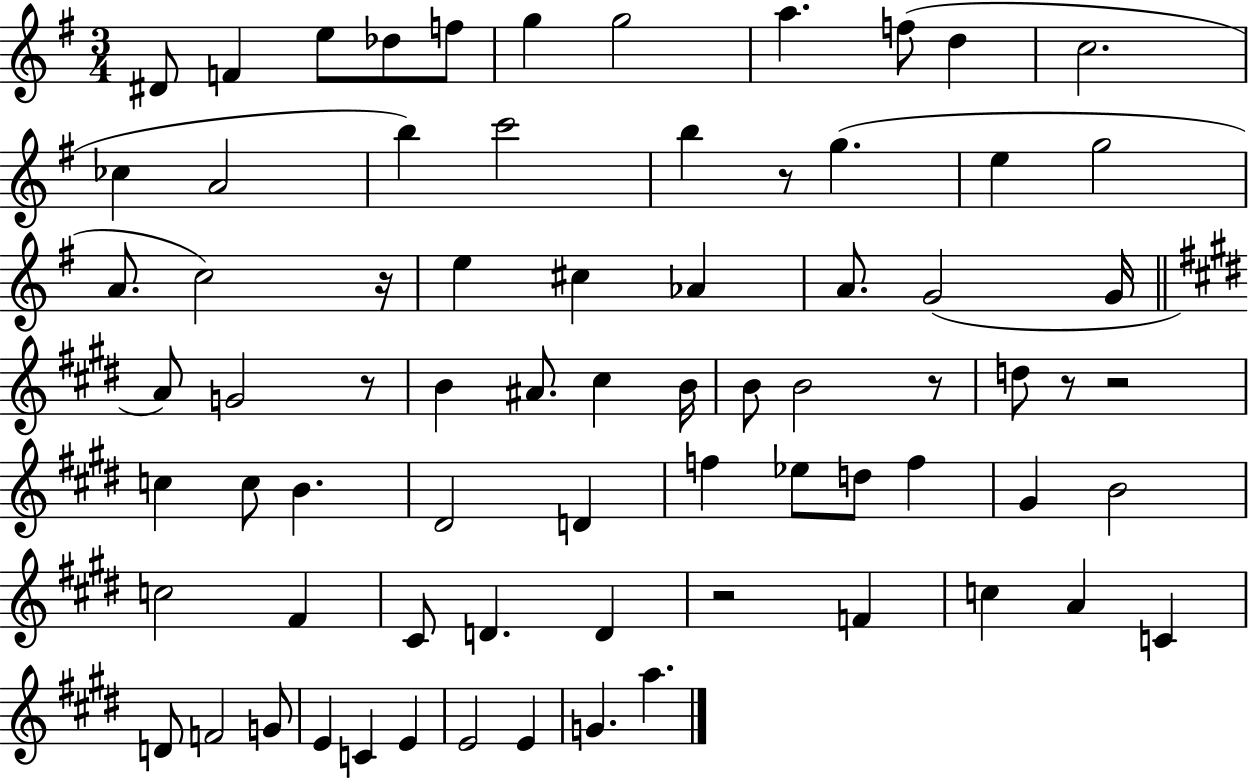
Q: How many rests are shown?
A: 7